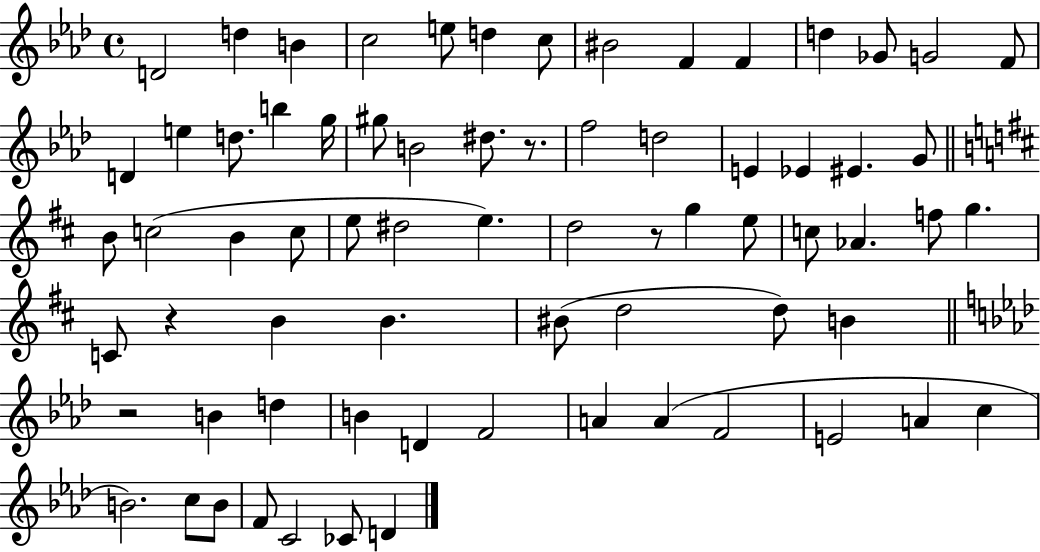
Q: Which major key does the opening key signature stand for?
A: Ab major